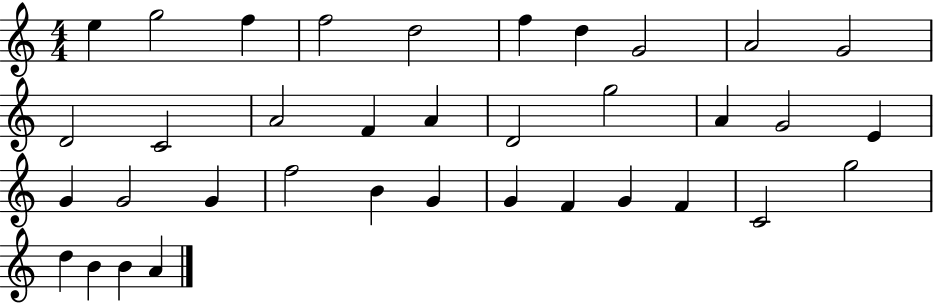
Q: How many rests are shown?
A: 0